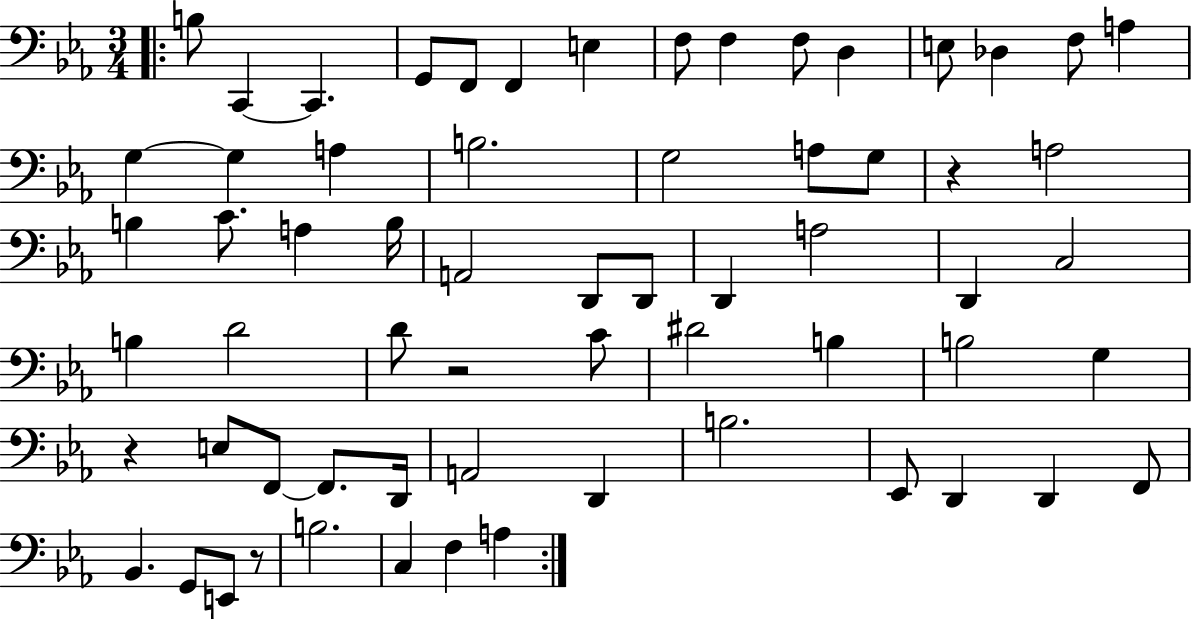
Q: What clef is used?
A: bass